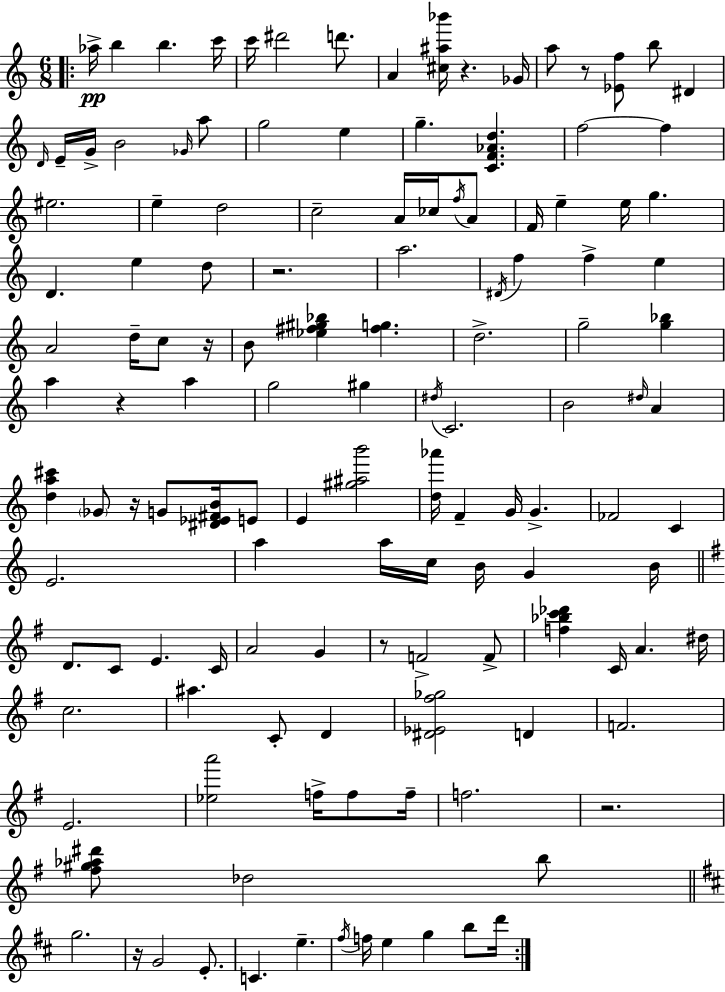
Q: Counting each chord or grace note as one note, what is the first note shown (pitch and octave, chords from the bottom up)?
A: Ab5